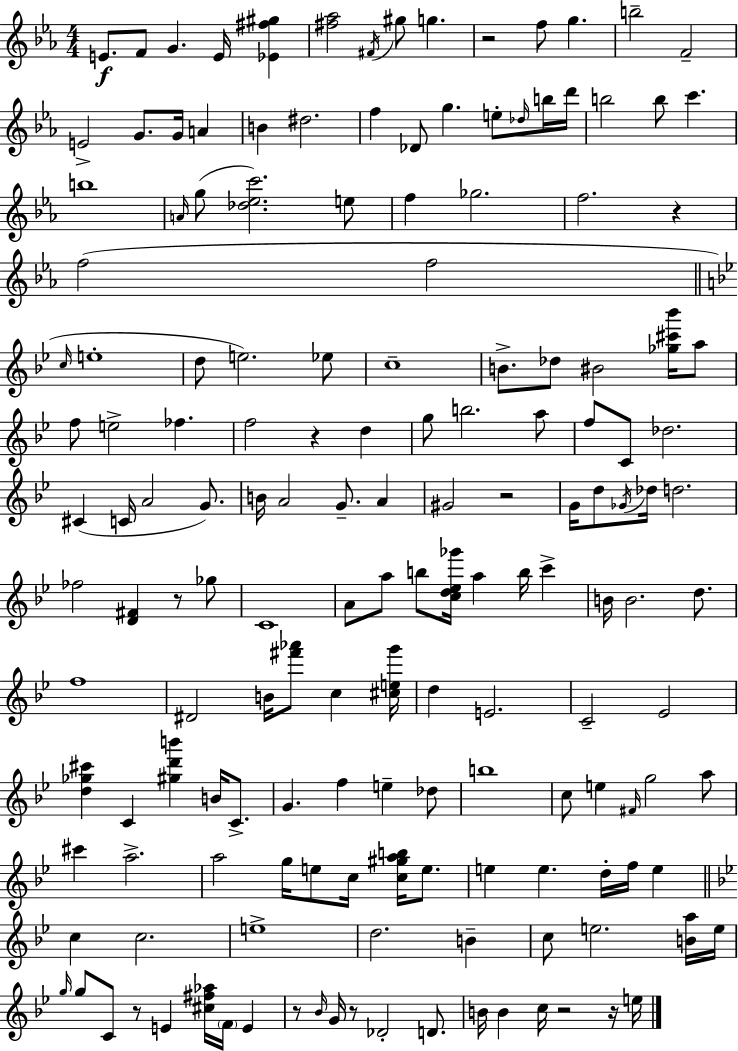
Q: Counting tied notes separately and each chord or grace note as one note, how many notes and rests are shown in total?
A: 161